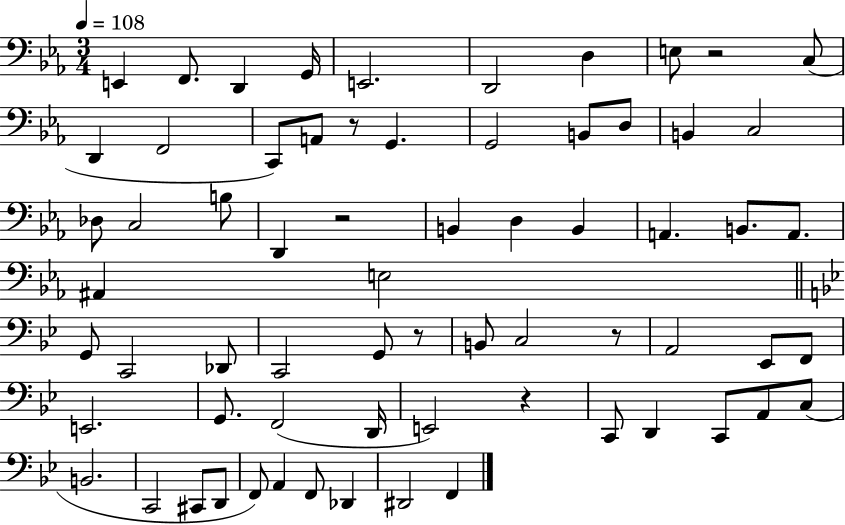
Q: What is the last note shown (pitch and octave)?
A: F2